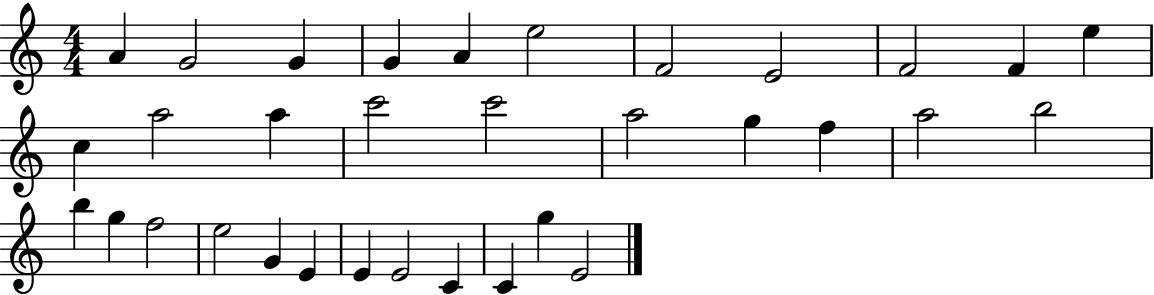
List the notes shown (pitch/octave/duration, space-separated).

A4/q G4/h G4/q G4/q A4/q E5/h F4/h E4/h F4/h F4/q E5/q C5/q A5/h A5/q C6/h C6/h A5/h G5/q F5/q A5/h B5/h B5/q G5/q F5/h E5/h G4/q E4/q E4/q E4/h C4/q C4/q G5/q E4/h